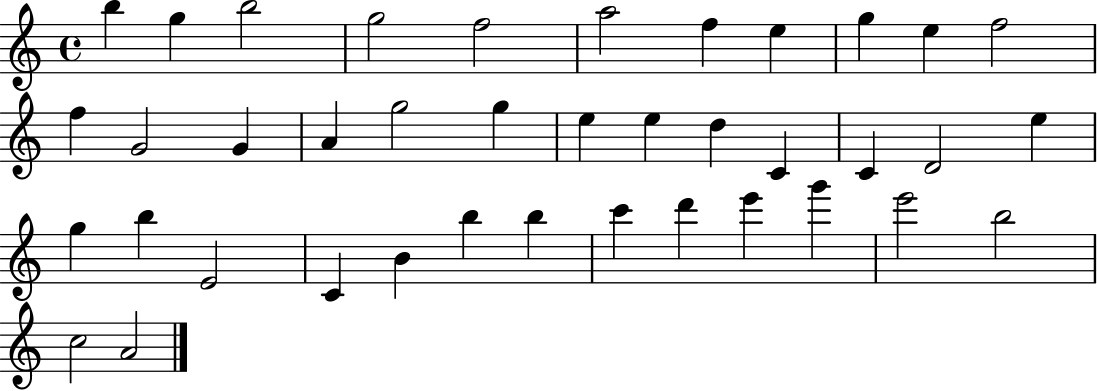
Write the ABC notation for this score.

X:1
T:
M:C
L:1/8
K:C
b2 g2 b4 | g4 f4 | a4 f2 e2 | g2 e2 f4 |
f2 G4 G2 | A2 g4 g2 | e2 e2 d2 C2 | C2 D4 e2 |
g2 b2 E4 | C2 B2 b2 b2 | c'2 d'2 e'2 g'2 | e'4 b4 |
c4 A4 |]